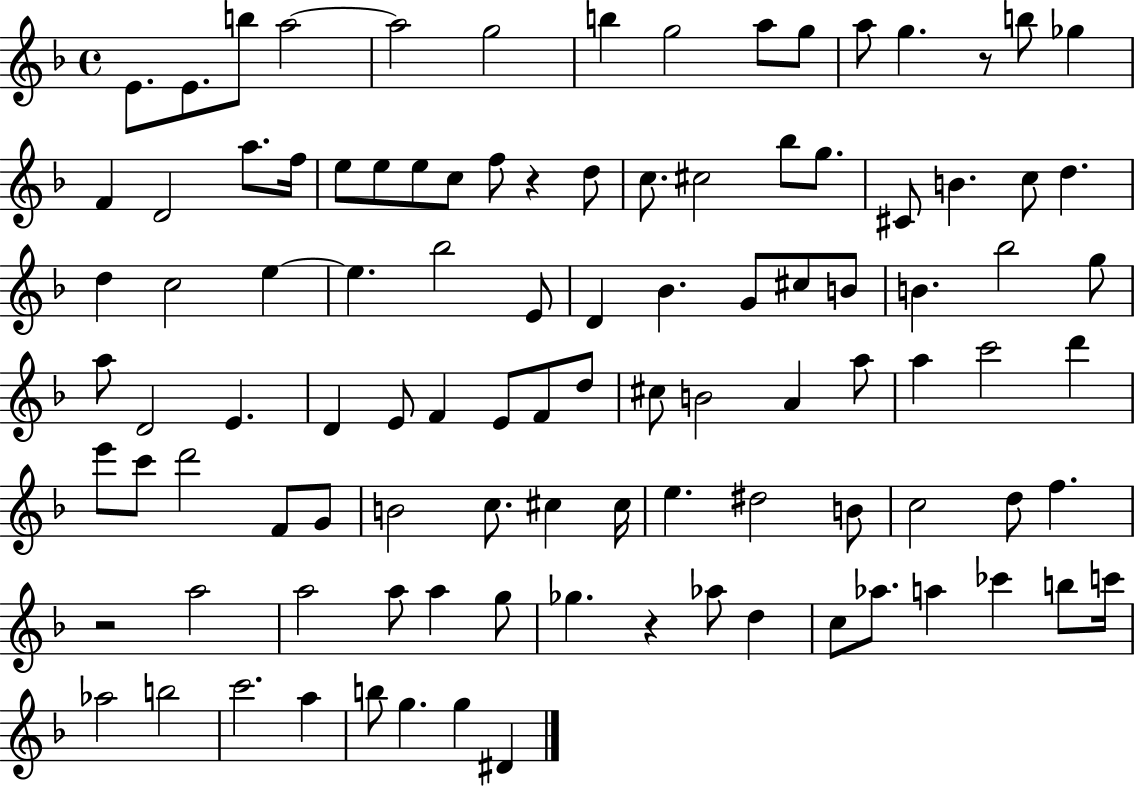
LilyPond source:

{
  \clef treble
  \time 4/4
  \defaultTimeSignature
  \key f \major
  e'8. e'8. b''8 a''2~ | a''2 g''2 | b''4 g''2 a''8 g''8 | a''8 g''4. r8 b''8 ges''4 | \break f'4 d'2 a''8. f''16 | e''8 e''8 e''8 c''8 f''8 r4 d''8 | c''8. cis''2 bes''8 g''8. | cis'8 b'4. c''8 d''4. | \break d''4 c''2 e''4~ | e''4. bes''2 e'8 | d'4 bes'4. g'8 cis''8 b'8 | b'4. bes''2 g''8 | \break a''8 d'2 e'4. | d'4 e'8 f'4 e'8 f'8 d''8 | cis''8 b'2 a'4 a''8 | a''4 c'''2 d'''4 | \break e'''8 c'''8 d'''2 f'8 g'8 | b'2 c''8. cis''4 cis''16 | e''4. dis''2 b'8 | c''2 d''8 f''4. | \break r2 a''2 | a''2 a''8 a''4 g''8 | ges''4. r4 aes''8 d''4 | c''8 aes''8. a''4 ces'''4 b''8 c'''16 | \break aes''2 b''2 | c'''2. a''4 | b''8 g''4. g''4 dis'4 | \bar "|."
}